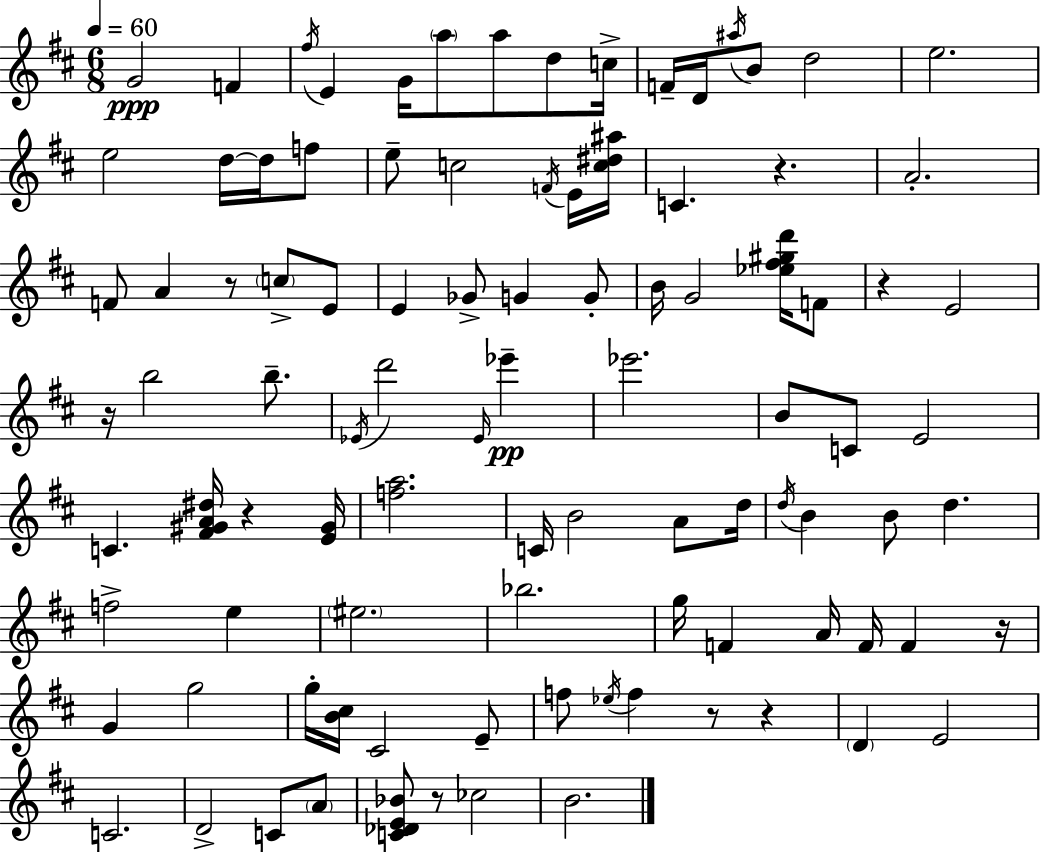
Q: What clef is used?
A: treble